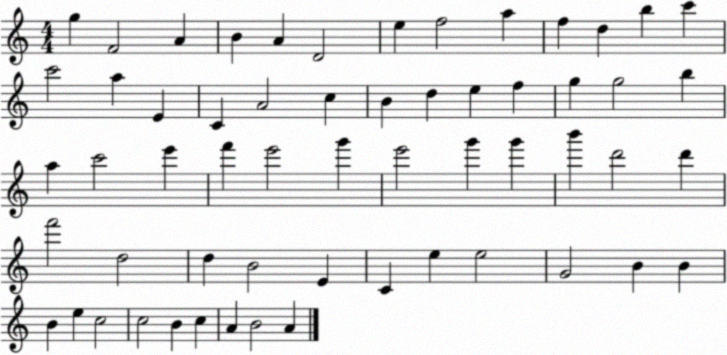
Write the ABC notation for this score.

X:1
T:
M:4/4
L:1/8
K:C
g2 F4 A2 | B2 A2 D4 | e2 f4 a2 | f2 d2 b2 c'2 |
c'4 a2 E2 | C2 A4 c2 | B2 d2 e2 f2 | g2 g4 b2 |
a2 c'4 e'2 | f'2 e'4 g'2 | e'4 g'2 g'2 | b'2 d'4 d'2 |
f'4 d4 | d2 B4 E2 | C2 e2 e4 | G4 B2 B2 |
B2 e2 c4 | c4 B2 c2 | A2 B4 A2 |]